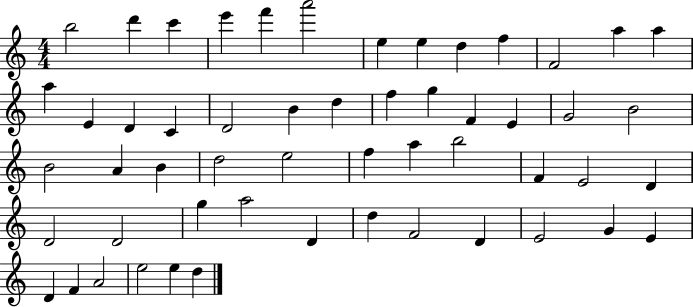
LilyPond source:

{
  \clef treble
  \numericTimeSignature
  \time 4/4
  \key c \major
  b''2 d'''4 c'''4 | e'''4 f'''4 a'''2 | e''4 e''4 d''4 f''4 | f'2 a''4 a''4 | \break a''4 e'4 d'4 c'4 | d'2 b'4 d''4 | f''4 g''4 f'4 e'4 | g'2 b'2 | \break b'2 a'4 b'4 | d''2 e''2 | f''4 a''4 b''2 | f'4 e'2 d'4 | \break d'2 d'2 | g''4 a''2 d'4 | d''4 f'2 d'4 | e'2 g'4 e'4 | \break d'4 f'4 a'2 | e''2 e''4 d''4 | \bar "|."
}